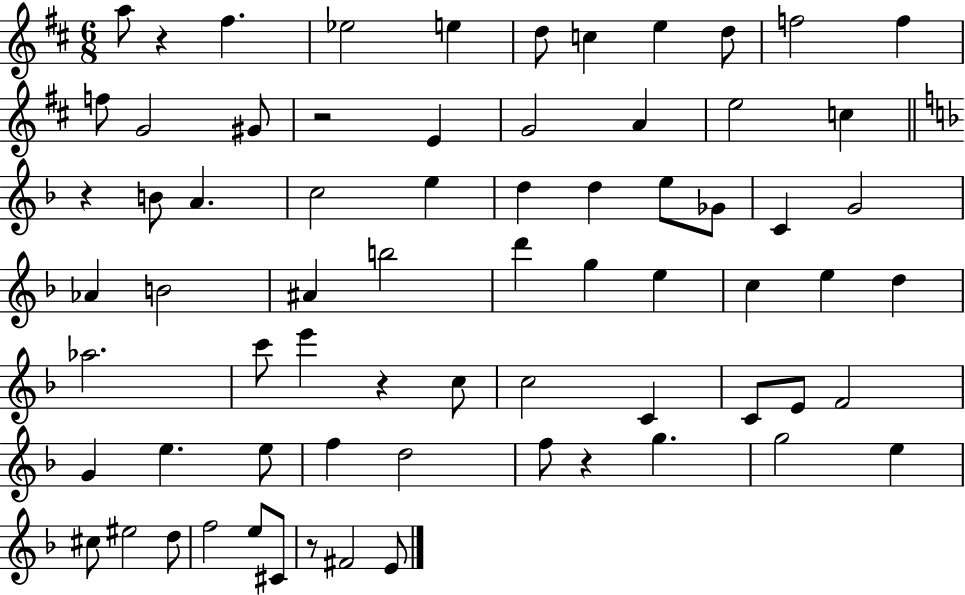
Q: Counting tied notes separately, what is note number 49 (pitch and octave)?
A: E5